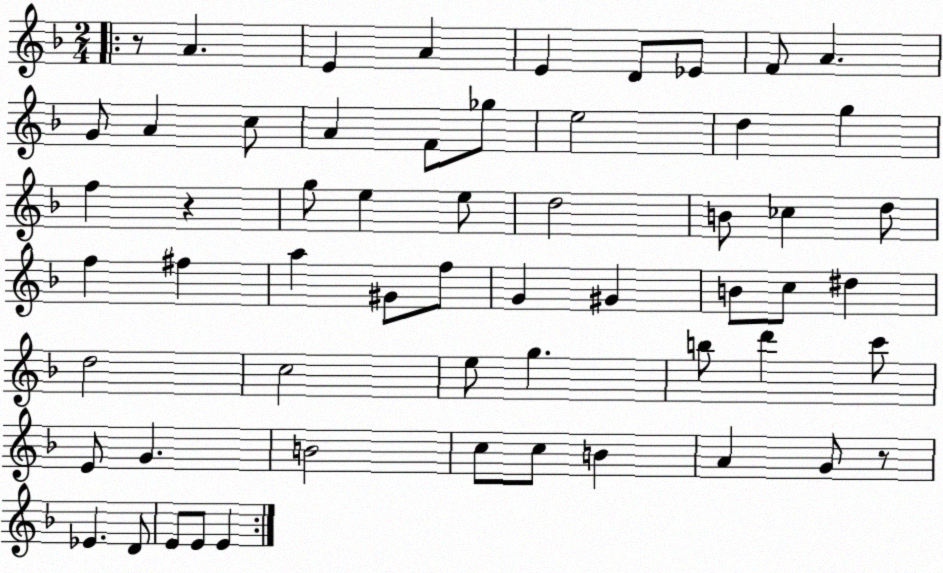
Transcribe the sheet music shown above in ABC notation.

X:1
T:
M:2/4
L:1/8
K:F
|: z A3 | E2 A2 | E2 D _E | F A3 |
G A2 c | A2 F _g | e4 | d2 g2 |
f2 z2 | g e2 e | d4 | =B _c2 d |
f2 ^f2 | a2 ^G f | G2 ^G2 | =B c ^d2 |
d4 | c4 | e g3 | =b d'2 c' |
E G3 | =B4 | c c =B2 | A2 G z |
_E3 D | E E E2 :|